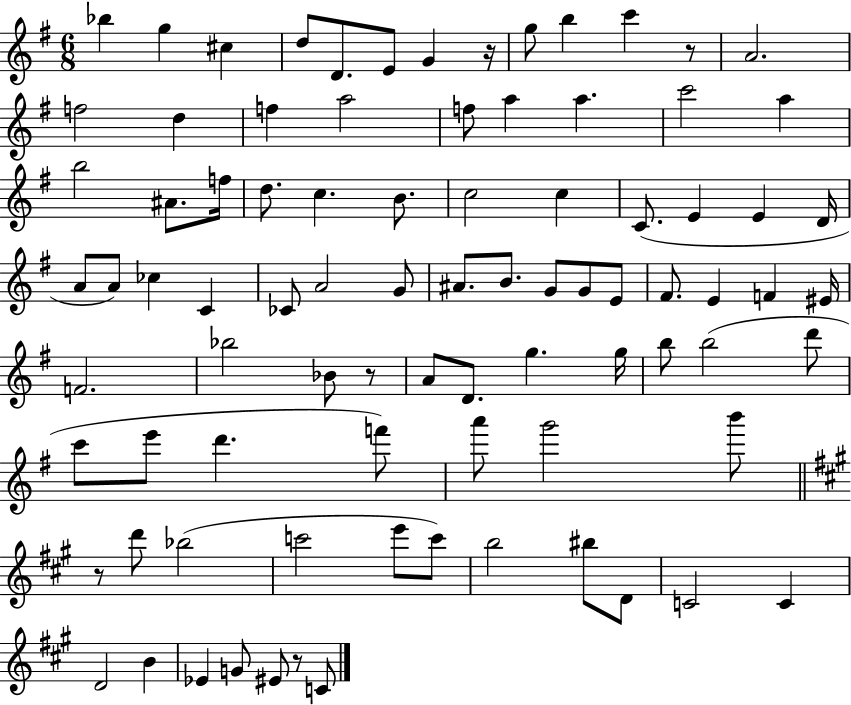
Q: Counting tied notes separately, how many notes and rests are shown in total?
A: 86